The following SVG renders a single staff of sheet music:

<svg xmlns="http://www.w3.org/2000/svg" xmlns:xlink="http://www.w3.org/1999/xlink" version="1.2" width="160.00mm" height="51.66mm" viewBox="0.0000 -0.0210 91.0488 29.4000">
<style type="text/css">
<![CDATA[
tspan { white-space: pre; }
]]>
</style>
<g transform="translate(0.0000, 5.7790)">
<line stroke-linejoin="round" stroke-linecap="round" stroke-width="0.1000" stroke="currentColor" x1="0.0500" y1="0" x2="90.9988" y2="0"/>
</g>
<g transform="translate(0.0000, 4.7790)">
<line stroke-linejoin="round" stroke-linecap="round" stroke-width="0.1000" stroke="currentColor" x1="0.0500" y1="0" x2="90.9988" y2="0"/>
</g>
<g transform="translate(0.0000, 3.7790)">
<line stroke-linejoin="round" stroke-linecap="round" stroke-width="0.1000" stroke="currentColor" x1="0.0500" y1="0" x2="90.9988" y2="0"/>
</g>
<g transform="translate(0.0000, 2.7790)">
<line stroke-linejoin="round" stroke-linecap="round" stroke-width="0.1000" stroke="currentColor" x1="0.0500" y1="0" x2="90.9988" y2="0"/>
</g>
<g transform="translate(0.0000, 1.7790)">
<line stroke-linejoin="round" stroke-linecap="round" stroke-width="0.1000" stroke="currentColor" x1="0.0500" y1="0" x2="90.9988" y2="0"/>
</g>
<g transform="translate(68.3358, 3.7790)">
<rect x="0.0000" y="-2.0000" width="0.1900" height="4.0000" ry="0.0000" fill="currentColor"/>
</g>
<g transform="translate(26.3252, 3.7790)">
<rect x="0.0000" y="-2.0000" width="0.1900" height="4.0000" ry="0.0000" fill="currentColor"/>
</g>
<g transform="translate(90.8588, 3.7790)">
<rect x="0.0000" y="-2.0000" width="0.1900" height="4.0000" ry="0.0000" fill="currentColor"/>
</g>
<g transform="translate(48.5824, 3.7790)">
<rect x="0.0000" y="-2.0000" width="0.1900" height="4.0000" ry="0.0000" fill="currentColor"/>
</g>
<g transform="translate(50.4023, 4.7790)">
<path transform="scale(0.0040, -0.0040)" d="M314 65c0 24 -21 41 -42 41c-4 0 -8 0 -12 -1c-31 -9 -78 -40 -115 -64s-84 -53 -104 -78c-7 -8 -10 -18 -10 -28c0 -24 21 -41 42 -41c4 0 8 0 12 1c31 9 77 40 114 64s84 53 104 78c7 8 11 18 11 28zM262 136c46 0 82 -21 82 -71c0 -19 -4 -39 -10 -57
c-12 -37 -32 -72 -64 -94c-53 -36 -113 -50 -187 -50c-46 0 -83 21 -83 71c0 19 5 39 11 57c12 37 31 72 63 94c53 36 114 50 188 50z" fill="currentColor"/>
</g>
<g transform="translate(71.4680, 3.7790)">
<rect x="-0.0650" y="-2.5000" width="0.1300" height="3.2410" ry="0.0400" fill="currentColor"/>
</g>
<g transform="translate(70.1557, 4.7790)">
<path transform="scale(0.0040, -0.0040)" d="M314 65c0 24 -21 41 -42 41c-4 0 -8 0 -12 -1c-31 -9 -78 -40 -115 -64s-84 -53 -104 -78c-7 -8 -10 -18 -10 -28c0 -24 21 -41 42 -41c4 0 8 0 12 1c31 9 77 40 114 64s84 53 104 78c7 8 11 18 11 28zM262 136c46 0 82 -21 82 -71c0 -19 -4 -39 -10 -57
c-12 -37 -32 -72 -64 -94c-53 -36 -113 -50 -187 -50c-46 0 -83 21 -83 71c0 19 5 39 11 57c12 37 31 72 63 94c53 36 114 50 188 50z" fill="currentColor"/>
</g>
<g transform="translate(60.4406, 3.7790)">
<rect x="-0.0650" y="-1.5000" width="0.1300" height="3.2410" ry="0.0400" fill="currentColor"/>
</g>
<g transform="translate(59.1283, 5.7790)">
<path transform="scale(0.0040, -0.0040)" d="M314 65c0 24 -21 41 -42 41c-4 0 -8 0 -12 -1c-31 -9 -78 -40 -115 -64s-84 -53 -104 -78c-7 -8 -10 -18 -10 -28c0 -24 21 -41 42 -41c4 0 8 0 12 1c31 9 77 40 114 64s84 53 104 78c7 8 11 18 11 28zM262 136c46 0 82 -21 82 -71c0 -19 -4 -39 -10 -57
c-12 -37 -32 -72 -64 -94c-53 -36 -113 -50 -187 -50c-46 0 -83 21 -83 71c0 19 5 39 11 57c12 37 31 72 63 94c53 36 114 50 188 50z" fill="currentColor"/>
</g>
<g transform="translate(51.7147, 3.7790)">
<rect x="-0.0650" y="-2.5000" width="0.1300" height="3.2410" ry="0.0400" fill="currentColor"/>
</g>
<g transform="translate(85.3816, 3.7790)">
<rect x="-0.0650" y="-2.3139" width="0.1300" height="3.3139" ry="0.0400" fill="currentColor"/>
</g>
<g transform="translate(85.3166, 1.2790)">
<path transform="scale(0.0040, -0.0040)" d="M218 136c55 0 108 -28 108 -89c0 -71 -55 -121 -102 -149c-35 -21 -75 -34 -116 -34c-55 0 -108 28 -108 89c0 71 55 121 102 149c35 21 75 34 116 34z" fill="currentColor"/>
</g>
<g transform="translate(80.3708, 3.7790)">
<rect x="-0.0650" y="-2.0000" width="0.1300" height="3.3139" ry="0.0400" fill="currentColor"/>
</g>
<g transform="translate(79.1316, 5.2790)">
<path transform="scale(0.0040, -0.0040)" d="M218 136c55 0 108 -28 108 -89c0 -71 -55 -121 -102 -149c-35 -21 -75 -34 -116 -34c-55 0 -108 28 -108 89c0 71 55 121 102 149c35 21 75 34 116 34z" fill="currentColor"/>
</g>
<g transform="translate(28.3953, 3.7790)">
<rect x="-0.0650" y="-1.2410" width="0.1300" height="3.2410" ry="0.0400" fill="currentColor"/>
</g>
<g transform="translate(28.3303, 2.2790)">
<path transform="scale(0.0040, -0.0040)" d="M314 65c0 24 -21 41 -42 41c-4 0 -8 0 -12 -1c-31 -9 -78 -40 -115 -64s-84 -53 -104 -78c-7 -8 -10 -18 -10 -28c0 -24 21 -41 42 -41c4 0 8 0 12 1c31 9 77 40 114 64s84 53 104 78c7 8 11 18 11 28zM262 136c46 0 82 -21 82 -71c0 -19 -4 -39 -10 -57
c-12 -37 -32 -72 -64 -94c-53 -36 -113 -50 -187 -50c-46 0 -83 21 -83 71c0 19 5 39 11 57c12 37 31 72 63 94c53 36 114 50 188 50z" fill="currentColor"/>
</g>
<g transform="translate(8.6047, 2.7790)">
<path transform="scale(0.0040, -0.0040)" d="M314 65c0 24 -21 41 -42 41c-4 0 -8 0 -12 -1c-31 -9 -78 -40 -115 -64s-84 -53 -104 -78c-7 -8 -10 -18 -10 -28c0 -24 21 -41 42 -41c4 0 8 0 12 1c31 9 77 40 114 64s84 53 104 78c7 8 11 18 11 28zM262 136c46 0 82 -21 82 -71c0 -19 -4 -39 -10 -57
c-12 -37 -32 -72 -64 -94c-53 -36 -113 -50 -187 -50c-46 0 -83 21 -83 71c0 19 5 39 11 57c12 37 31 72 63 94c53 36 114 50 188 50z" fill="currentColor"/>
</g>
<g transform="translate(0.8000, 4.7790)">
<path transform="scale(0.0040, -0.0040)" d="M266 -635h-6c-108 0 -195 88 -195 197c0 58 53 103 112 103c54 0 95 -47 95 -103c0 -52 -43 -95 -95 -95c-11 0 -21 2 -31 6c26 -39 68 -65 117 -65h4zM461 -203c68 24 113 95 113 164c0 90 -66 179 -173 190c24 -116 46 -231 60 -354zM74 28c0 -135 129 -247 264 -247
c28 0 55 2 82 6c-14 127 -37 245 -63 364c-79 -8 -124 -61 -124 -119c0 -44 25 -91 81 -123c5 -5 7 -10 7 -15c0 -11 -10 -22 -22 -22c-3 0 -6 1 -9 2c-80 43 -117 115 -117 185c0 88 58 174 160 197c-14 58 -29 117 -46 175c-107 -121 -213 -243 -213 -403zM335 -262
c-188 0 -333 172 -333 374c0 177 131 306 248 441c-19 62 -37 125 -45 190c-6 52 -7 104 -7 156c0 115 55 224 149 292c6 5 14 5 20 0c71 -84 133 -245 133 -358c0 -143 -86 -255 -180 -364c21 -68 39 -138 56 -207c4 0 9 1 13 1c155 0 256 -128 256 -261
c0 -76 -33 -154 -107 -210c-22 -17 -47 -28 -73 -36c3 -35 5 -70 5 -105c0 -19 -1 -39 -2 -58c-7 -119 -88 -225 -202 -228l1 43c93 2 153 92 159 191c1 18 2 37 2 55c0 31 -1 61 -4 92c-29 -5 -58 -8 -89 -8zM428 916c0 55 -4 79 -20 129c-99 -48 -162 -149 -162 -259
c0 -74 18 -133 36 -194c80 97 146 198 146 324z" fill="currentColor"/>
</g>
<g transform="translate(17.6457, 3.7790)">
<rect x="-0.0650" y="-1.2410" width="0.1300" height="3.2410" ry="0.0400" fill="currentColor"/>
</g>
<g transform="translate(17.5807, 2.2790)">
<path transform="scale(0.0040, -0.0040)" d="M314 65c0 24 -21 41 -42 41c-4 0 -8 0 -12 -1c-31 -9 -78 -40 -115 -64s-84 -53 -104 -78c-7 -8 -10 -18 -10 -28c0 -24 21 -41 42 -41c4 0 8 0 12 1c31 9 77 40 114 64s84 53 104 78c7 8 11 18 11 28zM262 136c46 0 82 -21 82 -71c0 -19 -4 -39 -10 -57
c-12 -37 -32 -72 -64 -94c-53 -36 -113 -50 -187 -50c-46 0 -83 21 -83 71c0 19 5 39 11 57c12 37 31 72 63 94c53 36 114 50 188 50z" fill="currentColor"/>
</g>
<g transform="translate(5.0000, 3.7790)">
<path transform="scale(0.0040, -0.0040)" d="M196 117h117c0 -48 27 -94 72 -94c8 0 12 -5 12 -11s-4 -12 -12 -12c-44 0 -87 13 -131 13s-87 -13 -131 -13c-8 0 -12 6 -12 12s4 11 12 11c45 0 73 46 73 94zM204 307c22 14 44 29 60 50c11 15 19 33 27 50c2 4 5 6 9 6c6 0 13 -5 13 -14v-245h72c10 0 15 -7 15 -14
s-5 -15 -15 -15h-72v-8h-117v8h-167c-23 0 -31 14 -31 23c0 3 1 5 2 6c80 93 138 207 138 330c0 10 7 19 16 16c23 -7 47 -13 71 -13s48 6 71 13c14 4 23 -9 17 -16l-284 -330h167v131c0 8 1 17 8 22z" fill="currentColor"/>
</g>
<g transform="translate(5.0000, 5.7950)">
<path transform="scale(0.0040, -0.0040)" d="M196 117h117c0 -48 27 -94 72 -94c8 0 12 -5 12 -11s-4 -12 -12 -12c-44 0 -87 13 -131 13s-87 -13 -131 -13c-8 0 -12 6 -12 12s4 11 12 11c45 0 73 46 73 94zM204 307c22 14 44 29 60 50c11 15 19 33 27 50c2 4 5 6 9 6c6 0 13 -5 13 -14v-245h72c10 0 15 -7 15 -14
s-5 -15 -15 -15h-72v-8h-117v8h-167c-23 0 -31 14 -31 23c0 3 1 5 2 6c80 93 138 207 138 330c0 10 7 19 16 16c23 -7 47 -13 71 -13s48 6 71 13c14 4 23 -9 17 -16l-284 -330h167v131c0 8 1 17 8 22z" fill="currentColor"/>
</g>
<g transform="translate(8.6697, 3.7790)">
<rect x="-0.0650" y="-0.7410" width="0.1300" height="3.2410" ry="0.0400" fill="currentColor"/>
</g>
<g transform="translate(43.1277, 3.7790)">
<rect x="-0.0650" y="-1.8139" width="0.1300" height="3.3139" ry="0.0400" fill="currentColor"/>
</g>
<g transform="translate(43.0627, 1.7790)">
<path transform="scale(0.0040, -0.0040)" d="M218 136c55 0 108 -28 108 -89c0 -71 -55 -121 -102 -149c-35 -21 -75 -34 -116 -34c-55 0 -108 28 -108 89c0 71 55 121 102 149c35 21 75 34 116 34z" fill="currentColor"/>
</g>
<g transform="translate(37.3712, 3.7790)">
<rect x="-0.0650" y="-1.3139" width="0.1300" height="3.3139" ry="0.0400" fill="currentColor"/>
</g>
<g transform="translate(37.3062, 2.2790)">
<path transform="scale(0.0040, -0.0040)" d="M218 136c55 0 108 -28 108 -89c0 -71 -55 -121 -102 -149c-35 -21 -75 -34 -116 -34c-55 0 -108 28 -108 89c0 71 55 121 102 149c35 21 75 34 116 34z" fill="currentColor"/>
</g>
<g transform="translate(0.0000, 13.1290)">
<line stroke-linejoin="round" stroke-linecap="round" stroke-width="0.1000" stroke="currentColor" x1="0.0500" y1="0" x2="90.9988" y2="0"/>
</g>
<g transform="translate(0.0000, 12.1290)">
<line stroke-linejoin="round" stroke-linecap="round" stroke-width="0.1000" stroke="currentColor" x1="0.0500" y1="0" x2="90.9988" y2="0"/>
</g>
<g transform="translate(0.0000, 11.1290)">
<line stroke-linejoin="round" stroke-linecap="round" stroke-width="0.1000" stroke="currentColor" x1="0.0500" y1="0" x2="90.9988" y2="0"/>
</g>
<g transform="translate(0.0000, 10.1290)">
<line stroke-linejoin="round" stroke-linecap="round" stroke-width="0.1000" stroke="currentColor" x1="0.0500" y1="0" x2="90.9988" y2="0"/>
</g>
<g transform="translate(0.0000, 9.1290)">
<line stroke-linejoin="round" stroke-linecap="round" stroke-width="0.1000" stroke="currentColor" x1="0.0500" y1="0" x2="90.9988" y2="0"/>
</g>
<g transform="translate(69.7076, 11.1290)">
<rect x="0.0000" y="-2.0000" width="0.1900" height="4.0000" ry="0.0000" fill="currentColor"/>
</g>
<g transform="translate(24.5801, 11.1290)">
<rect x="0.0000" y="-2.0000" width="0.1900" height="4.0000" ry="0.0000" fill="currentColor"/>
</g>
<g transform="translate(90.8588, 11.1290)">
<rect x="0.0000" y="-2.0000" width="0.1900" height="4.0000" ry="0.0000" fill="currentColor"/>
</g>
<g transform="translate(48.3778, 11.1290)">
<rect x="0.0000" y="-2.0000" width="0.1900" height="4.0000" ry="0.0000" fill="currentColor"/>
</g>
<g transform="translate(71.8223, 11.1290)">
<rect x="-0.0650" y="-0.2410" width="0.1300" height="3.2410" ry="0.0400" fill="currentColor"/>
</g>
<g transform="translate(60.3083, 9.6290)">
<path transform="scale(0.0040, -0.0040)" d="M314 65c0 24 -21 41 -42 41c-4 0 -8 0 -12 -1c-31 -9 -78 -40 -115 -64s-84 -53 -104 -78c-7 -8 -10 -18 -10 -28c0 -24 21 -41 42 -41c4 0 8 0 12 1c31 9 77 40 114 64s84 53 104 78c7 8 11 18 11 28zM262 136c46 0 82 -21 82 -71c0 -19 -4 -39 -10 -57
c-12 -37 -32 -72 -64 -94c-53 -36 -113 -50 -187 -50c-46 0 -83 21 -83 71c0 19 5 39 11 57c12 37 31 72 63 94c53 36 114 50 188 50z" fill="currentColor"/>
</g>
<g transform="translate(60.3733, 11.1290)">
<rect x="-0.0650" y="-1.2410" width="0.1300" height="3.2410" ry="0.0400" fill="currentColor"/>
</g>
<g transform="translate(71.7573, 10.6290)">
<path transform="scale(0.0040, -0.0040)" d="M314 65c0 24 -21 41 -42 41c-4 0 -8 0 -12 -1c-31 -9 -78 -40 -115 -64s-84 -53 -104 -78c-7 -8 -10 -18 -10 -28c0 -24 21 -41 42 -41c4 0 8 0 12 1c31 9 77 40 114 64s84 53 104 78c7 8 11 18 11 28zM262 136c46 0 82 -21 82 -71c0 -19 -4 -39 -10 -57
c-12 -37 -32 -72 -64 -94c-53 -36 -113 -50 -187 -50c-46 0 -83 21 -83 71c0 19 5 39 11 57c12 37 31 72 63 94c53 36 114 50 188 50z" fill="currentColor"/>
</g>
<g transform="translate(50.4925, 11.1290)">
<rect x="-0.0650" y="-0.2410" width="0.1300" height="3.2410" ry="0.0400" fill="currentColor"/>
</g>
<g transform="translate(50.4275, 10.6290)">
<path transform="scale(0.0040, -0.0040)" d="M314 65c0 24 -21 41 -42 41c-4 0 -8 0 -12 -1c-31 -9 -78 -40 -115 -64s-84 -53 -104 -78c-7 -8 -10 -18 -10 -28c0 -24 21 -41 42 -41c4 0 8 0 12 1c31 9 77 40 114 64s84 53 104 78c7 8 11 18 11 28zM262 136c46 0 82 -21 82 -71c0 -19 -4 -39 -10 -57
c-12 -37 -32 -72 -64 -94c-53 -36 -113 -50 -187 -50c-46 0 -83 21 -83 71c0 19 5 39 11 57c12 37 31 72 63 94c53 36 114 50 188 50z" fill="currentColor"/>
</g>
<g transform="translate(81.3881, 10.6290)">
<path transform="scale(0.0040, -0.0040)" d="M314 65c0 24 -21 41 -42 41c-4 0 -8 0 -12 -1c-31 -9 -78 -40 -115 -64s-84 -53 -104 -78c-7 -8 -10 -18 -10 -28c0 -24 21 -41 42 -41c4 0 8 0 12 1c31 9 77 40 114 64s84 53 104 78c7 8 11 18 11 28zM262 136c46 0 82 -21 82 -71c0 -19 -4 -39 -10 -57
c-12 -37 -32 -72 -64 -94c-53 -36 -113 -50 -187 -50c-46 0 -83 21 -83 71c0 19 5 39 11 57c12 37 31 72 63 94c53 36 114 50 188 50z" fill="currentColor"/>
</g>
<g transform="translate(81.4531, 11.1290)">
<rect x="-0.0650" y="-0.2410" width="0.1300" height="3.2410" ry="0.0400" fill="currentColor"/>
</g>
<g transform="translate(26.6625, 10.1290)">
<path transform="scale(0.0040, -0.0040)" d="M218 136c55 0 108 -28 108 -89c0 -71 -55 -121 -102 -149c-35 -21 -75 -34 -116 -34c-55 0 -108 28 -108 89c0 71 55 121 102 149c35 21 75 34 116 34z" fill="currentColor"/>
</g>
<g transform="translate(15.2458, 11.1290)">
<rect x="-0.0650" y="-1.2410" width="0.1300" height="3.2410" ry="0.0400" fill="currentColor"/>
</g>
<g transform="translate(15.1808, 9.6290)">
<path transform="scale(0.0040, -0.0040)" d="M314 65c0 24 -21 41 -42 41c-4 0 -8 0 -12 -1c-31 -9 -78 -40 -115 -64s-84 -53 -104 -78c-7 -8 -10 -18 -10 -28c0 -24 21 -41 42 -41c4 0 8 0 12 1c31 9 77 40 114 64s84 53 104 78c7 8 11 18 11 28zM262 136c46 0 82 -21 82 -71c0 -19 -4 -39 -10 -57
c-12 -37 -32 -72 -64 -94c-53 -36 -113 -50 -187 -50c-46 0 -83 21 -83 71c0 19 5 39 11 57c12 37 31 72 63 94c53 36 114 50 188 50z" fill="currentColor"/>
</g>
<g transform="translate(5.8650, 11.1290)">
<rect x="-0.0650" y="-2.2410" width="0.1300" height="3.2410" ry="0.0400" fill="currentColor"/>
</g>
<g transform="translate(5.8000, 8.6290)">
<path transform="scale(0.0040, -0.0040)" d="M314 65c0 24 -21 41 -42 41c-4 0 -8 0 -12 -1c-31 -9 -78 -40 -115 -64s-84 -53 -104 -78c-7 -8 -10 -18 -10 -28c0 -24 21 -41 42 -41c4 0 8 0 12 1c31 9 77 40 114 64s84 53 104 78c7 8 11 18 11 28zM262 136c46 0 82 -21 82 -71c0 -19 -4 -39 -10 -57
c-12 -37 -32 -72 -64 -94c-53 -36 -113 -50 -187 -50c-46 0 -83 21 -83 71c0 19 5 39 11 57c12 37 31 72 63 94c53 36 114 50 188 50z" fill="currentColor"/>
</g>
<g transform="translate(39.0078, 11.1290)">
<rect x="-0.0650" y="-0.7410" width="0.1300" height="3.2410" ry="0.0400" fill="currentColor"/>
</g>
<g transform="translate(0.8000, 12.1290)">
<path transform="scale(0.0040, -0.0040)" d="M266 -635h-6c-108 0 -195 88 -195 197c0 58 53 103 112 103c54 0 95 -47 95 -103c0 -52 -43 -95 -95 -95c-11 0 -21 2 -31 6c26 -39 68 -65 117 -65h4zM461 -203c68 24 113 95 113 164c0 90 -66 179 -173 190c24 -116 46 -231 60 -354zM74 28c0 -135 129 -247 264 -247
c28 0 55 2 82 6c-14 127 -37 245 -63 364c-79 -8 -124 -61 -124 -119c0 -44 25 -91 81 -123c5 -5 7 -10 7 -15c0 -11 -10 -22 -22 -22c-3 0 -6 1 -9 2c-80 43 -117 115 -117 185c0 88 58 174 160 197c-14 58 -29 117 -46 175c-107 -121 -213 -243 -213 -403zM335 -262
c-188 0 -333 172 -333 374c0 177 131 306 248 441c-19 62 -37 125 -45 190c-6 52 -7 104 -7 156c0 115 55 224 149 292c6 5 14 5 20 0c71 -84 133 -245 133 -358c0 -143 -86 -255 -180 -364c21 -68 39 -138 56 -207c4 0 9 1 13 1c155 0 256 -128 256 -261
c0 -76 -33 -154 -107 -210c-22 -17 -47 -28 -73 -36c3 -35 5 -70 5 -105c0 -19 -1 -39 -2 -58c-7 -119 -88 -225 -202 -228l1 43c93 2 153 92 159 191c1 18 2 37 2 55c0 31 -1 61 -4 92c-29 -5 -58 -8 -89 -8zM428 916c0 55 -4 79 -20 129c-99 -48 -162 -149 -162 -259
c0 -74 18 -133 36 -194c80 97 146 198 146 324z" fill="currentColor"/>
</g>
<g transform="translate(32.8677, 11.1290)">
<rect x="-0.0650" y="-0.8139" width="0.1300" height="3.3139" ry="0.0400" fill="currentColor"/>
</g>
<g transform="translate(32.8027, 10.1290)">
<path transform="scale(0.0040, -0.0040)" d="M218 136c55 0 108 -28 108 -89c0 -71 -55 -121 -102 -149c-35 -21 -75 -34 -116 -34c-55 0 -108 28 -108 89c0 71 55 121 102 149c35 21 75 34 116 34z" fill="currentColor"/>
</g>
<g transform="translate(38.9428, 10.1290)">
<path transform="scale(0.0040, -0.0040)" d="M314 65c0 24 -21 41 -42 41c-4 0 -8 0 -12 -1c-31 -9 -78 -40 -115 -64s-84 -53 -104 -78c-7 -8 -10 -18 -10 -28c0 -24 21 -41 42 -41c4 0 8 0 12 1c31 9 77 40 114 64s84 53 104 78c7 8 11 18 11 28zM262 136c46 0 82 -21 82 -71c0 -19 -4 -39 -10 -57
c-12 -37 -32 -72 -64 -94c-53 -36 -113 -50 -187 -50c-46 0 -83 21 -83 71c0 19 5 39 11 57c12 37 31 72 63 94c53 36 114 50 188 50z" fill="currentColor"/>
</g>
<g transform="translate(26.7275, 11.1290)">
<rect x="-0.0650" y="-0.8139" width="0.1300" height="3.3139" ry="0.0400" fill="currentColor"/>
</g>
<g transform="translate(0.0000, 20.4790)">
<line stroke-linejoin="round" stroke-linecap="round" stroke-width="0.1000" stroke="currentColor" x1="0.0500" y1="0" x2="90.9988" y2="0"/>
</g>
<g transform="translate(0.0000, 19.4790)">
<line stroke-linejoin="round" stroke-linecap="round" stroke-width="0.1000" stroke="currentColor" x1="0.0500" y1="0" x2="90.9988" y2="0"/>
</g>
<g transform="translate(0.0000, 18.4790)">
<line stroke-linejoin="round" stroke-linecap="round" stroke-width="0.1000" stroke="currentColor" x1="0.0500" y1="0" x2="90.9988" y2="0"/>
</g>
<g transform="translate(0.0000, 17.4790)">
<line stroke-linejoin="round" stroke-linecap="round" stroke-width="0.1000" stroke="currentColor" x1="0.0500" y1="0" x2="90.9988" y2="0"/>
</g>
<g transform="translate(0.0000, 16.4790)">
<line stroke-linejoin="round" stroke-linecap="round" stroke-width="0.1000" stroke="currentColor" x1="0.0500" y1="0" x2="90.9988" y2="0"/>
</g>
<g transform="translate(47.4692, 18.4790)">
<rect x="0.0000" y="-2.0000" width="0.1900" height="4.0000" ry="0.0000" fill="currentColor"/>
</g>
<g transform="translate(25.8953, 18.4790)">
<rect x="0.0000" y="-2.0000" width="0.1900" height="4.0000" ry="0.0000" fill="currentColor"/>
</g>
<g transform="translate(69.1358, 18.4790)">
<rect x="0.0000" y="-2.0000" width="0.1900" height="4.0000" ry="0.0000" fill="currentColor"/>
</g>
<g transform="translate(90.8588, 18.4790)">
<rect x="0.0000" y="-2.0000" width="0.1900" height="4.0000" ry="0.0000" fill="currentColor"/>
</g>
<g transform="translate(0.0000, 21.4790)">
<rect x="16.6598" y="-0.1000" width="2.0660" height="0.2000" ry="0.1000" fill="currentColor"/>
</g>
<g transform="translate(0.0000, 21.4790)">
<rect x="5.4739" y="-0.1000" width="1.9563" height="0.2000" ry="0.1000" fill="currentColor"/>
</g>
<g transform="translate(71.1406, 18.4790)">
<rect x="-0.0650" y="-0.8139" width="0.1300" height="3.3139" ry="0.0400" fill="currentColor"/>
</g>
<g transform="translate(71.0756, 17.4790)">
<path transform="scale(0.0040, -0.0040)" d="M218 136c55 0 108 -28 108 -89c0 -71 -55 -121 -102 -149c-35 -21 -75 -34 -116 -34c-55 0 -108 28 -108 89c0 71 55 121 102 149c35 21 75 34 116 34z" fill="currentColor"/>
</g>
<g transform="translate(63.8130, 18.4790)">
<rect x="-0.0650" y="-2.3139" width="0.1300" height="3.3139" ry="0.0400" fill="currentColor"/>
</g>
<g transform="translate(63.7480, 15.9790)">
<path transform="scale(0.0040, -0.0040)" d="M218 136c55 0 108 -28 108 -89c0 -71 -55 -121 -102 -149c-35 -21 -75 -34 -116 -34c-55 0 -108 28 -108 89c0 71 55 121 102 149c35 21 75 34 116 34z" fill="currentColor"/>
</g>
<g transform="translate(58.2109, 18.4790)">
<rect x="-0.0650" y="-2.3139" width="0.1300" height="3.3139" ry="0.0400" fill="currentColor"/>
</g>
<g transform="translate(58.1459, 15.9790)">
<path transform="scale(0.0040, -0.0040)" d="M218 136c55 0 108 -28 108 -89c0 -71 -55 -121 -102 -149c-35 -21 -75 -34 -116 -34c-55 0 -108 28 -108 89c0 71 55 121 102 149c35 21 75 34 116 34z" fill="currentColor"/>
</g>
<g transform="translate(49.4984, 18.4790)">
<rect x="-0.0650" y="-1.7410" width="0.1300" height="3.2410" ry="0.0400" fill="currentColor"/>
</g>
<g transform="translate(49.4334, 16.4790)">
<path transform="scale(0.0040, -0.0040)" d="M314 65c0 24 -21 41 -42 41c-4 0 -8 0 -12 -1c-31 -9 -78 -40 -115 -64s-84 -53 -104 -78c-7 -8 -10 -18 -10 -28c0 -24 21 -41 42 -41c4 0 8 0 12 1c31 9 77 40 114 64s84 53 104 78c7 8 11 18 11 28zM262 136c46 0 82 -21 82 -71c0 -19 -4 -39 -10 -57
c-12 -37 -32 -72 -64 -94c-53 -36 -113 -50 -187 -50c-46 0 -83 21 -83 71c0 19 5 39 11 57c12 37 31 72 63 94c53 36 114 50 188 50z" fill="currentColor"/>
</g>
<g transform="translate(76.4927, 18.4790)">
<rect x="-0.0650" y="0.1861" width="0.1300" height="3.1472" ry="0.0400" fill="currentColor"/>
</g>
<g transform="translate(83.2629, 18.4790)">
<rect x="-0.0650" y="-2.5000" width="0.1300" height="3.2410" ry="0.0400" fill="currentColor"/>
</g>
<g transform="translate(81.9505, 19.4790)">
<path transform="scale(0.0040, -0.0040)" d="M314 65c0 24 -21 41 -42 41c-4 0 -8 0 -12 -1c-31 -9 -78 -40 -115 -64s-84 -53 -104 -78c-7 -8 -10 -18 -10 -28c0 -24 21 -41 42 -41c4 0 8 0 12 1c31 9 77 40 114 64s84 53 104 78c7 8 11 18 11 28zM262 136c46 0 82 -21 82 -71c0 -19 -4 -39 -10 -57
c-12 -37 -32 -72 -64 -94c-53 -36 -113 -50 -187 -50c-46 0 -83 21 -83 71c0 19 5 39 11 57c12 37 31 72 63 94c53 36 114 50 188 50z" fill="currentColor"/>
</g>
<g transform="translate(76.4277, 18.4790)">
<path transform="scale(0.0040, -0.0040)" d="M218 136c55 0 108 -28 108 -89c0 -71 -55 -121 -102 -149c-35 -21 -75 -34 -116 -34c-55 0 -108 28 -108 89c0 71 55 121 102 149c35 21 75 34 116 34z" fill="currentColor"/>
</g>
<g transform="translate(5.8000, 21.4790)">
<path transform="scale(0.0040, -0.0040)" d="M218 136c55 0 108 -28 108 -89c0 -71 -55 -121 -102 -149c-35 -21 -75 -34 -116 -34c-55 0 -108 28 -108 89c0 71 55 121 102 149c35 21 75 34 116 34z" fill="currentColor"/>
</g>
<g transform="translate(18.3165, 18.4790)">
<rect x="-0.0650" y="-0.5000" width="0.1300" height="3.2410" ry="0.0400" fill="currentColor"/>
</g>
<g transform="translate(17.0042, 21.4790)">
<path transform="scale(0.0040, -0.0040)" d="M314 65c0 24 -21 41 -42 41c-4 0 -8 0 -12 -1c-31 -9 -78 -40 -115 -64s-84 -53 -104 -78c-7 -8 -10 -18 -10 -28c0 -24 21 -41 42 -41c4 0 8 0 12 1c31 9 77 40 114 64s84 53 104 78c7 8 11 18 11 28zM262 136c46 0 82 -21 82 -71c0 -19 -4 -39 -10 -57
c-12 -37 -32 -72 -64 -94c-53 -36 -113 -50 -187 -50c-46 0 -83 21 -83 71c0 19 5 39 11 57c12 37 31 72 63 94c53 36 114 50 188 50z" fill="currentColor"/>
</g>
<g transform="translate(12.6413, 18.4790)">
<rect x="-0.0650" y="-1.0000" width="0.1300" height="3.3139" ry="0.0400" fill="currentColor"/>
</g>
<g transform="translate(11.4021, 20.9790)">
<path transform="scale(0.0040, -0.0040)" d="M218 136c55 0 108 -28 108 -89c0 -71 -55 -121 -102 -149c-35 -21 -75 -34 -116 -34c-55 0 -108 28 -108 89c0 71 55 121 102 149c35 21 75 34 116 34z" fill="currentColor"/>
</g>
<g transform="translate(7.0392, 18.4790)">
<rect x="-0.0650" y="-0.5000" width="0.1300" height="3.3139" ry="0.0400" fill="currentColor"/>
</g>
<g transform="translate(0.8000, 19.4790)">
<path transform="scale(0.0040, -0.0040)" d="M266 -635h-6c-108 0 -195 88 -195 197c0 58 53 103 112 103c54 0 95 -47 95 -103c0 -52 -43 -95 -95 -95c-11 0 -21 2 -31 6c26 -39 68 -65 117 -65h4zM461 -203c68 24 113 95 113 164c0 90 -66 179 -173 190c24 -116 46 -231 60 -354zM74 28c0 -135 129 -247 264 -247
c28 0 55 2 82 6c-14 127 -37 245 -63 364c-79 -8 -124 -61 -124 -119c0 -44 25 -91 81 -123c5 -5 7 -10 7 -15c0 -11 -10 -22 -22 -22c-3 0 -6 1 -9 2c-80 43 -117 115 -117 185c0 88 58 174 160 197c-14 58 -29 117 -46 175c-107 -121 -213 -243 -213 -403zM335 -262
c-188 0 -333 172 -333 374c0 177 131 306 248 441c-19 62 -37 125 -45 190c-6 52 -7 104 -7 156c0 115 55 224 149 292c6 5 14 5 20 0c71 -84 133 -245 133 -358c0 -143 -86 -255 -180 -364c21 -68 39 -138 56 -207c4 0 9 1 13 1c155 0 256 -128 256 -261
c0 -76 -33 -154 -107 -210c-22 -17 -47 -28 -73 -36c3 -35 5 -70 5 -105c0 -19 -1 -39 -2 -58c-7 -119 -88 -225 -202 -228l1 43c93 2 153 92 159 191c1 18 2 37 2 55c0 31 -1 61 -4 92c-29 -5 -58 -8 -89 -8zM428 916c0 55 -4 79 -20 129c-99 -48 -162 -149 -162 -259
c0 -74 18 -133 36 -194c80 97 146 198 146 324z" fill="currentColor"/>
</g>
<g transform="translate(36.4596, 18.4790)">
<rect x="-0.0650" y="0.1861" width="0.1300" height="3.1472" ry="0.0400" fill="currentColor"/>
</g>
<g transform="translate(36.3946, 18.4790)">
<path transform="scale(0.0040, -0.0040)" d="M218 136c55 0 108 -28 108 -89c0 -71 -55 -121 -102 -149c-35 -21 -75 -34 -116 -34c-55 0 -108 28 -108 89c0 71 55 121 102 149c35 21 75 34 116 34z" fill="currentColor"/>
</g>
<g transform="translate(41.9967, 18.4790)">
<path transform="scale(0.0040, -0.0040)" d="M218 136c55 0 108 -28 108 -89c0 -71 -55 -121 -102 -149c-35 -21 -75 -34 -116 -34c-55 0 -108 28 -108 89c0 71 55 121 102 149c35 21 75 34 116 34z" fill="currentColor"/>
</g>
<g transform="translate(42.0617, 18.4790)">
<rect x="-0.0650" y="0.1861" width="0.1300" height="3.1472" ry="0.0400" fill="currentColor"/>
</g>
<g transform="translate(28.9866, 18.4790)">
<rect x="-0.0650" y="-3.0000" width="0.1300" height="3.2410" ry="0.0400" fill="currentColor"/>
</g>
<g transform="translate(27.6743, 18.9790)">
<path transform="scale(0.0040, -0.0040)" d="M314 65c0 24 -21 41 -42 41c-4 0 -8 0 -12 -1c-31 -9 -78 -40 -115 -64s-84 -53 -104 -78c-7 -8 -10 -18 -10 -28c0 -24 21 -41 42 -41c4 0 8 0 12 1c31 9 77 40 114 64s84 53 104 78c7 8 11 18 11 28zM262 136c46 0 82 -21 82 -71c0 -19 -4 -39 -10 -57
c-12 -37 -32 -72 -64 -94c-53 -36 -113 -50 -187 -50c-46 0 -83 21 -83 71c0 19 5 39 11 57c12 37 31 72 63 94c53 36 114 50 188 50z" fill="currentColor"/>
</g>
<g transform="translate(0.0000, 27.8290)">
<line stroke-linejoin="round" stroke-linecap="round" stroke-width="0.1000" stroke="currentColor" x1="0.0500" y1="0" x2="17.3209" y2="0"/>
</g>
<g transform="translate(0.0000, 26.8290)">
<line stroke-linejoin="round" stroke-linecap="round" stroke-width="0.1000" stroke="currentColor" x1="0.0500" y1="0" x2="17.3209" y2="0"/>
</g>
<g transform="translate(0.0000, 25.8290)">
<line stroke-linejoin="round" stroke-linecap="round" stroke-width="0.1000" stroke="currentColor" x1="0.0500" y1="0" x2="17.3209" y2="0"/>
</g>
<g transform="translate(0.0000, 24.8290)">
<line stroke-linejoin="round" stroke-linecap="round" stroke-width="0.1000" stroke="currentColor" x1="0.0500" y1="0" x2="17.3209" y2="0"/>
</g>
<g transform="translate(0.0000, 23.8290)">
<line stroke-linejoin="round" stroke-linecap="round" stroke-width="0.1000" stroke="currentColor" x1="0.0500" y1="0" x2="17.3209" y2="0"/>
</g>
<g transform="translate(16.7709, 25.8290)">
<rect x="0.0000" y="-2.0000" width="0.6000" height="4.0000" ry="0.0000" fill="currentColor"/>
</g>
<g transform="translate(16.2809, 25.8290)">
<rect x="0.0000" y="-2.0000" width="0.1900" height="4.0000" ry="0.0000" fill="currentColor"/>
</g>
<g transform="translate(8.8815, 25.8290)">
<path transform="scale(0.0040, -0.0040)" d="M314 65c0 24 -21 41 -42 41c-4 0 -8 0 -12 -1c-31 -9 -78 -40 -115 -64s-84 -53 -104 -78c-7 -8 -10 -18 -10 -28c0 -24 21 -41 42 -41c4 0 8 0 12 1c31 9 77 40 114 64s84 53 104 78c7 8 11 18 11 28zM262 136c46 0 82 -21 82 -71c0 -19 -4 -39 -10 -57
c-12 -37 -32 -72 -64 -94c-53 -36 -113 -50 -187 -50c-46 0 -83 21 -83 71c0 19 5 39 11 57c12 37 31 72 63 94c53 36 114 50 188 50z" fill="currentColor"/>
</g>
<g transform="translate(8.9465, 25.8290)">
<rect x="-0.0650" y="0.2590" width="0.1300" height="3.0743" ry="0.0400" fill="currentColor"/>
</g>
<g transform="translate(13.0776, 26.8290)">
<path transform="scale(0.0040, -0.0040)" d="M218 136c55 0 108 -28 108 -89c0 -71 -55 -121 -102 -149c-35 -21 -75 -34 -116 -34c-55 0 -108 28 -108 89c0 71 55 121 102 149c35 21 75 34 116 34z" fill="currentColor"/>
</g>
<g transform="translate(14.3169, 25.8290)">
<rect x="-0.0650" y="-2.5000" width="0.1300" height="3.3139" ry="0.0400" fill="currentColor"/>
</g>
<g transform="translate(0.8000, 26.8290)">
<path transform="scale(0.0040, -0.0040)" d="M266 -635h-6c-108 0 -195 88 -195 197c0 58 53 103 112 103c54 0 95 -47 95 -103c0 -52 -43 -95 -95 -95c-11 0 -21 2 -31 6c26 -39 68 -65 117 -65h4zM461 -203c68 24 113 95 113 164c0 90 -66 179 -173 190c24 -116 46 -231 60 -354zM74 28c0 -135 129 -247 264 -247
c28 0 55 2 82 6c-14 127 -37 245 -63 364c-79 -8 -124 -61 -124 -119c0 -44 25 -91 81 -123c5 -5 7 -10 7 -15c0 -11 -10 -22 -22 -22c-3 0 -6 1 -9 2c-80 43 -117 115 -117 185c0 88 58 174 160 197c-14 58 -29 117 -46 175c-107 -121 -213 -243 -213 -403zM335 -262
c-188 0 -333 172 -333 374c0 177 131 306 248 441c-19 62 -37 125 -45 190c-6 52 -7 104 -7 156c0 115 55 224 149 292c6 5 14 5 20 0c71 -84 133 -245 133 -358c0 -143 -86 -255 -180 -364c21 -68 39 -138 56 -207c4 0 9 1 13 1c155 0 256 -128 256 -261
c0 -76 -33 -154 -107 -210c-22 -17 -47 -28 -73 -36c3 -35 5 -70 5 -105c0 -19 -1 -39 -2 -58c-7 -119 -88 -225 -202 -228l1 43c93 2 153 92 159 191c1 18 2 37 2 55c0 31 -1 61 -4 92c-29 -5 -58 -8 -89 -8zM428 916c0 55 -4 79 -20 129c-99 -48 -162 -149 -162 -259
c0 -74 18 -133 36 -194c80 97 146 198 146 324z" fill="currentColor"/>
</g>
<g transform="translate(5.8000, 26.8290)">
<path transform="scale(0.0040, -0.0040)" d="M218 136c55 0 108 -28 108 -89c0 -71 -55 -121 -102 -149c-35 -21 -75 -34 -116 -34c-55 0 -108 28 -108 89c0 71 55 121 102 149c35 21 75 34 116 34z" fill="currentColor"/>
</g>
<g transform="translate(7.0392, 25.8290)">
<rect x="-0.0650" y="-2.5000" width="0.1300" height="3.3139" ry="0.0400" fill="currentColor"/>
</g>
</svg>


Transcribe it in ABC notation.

X:1
T:
M:4/4
L:1/8
K:C
d4 e4 | e4 e2 f2 | G4 E4 | G4 F2 g2 |
g4 e4 | d2 d2 d4 | c4 e4 | c4 c4 |
C2 D2 C4 | A4 B2 B2 | f4 g2 g2 | d2 B2 G4 |
G2 B4 G2 |]